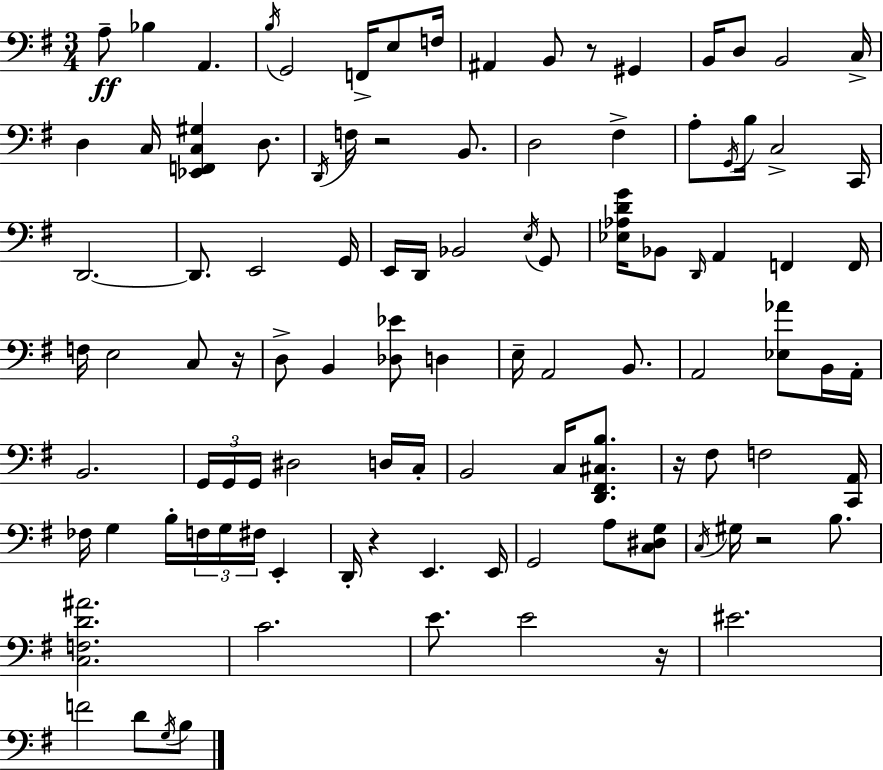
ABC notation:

X:1
T:
M:3/4
L:1/8
K:G clef=bass
!ff!!tenuto!A, _B,2 A,,3 | {/B,/2} G,,4 !accent!=F,,/2 E, =F,/2 | ^A,,2 B,, z ^G,,2 | B,,/2 D, B,,4 !accent!C,/2 |
D,2 C,/2 [_E,,=F,,C,^G,]2 D,3/2 | {/D,,/2} =F,/2 z4 B,,3/2 | D,4 !accent!F,2 | .A, {/G,,/2} B,/2 !accent!C,4 C,,/2 |
D,,6- | D,,3/2 E,,4 G,,/2 | E,,/2 D,,/2 _B,,4 {/E,/2} G,, | [_E,_A,DG]/2 _B,, {D,,/2} =A,,2 =F,,2 =F,,/2 |
=F,/2 E,4 C, z/2 | !accent!D, B,,2 [_D,_E] =D,2 | !tenuto!E,/2 A,,4 B,,3/2 | A,,4 [_E,_A] B,,/2 .=A,,/2 |
B,,6 | (3G,,/2 G,,/2 G,,/2 ^D,4 =D,/2 .C,/2 | B,,4 C,/2 [D,,F,,^C,B,]3/2 | z/2 F, =F,4 [C,,A,,]/2 |
_F,/2 G,2 .B,/2 (3=F,/2 G,/2 ^F,/2 .E,,2 | .D,,/2 z2 E,,3 E,,/2 | G,,4 A, [C,^D,G,] | {/C,/2} ^G,/2 z4 B,3/2 |
[C,=F,D^A]6 | C6 | E3/2 E4 z/2 | ^E6 |
=F4 D {/G,/2} B, |]